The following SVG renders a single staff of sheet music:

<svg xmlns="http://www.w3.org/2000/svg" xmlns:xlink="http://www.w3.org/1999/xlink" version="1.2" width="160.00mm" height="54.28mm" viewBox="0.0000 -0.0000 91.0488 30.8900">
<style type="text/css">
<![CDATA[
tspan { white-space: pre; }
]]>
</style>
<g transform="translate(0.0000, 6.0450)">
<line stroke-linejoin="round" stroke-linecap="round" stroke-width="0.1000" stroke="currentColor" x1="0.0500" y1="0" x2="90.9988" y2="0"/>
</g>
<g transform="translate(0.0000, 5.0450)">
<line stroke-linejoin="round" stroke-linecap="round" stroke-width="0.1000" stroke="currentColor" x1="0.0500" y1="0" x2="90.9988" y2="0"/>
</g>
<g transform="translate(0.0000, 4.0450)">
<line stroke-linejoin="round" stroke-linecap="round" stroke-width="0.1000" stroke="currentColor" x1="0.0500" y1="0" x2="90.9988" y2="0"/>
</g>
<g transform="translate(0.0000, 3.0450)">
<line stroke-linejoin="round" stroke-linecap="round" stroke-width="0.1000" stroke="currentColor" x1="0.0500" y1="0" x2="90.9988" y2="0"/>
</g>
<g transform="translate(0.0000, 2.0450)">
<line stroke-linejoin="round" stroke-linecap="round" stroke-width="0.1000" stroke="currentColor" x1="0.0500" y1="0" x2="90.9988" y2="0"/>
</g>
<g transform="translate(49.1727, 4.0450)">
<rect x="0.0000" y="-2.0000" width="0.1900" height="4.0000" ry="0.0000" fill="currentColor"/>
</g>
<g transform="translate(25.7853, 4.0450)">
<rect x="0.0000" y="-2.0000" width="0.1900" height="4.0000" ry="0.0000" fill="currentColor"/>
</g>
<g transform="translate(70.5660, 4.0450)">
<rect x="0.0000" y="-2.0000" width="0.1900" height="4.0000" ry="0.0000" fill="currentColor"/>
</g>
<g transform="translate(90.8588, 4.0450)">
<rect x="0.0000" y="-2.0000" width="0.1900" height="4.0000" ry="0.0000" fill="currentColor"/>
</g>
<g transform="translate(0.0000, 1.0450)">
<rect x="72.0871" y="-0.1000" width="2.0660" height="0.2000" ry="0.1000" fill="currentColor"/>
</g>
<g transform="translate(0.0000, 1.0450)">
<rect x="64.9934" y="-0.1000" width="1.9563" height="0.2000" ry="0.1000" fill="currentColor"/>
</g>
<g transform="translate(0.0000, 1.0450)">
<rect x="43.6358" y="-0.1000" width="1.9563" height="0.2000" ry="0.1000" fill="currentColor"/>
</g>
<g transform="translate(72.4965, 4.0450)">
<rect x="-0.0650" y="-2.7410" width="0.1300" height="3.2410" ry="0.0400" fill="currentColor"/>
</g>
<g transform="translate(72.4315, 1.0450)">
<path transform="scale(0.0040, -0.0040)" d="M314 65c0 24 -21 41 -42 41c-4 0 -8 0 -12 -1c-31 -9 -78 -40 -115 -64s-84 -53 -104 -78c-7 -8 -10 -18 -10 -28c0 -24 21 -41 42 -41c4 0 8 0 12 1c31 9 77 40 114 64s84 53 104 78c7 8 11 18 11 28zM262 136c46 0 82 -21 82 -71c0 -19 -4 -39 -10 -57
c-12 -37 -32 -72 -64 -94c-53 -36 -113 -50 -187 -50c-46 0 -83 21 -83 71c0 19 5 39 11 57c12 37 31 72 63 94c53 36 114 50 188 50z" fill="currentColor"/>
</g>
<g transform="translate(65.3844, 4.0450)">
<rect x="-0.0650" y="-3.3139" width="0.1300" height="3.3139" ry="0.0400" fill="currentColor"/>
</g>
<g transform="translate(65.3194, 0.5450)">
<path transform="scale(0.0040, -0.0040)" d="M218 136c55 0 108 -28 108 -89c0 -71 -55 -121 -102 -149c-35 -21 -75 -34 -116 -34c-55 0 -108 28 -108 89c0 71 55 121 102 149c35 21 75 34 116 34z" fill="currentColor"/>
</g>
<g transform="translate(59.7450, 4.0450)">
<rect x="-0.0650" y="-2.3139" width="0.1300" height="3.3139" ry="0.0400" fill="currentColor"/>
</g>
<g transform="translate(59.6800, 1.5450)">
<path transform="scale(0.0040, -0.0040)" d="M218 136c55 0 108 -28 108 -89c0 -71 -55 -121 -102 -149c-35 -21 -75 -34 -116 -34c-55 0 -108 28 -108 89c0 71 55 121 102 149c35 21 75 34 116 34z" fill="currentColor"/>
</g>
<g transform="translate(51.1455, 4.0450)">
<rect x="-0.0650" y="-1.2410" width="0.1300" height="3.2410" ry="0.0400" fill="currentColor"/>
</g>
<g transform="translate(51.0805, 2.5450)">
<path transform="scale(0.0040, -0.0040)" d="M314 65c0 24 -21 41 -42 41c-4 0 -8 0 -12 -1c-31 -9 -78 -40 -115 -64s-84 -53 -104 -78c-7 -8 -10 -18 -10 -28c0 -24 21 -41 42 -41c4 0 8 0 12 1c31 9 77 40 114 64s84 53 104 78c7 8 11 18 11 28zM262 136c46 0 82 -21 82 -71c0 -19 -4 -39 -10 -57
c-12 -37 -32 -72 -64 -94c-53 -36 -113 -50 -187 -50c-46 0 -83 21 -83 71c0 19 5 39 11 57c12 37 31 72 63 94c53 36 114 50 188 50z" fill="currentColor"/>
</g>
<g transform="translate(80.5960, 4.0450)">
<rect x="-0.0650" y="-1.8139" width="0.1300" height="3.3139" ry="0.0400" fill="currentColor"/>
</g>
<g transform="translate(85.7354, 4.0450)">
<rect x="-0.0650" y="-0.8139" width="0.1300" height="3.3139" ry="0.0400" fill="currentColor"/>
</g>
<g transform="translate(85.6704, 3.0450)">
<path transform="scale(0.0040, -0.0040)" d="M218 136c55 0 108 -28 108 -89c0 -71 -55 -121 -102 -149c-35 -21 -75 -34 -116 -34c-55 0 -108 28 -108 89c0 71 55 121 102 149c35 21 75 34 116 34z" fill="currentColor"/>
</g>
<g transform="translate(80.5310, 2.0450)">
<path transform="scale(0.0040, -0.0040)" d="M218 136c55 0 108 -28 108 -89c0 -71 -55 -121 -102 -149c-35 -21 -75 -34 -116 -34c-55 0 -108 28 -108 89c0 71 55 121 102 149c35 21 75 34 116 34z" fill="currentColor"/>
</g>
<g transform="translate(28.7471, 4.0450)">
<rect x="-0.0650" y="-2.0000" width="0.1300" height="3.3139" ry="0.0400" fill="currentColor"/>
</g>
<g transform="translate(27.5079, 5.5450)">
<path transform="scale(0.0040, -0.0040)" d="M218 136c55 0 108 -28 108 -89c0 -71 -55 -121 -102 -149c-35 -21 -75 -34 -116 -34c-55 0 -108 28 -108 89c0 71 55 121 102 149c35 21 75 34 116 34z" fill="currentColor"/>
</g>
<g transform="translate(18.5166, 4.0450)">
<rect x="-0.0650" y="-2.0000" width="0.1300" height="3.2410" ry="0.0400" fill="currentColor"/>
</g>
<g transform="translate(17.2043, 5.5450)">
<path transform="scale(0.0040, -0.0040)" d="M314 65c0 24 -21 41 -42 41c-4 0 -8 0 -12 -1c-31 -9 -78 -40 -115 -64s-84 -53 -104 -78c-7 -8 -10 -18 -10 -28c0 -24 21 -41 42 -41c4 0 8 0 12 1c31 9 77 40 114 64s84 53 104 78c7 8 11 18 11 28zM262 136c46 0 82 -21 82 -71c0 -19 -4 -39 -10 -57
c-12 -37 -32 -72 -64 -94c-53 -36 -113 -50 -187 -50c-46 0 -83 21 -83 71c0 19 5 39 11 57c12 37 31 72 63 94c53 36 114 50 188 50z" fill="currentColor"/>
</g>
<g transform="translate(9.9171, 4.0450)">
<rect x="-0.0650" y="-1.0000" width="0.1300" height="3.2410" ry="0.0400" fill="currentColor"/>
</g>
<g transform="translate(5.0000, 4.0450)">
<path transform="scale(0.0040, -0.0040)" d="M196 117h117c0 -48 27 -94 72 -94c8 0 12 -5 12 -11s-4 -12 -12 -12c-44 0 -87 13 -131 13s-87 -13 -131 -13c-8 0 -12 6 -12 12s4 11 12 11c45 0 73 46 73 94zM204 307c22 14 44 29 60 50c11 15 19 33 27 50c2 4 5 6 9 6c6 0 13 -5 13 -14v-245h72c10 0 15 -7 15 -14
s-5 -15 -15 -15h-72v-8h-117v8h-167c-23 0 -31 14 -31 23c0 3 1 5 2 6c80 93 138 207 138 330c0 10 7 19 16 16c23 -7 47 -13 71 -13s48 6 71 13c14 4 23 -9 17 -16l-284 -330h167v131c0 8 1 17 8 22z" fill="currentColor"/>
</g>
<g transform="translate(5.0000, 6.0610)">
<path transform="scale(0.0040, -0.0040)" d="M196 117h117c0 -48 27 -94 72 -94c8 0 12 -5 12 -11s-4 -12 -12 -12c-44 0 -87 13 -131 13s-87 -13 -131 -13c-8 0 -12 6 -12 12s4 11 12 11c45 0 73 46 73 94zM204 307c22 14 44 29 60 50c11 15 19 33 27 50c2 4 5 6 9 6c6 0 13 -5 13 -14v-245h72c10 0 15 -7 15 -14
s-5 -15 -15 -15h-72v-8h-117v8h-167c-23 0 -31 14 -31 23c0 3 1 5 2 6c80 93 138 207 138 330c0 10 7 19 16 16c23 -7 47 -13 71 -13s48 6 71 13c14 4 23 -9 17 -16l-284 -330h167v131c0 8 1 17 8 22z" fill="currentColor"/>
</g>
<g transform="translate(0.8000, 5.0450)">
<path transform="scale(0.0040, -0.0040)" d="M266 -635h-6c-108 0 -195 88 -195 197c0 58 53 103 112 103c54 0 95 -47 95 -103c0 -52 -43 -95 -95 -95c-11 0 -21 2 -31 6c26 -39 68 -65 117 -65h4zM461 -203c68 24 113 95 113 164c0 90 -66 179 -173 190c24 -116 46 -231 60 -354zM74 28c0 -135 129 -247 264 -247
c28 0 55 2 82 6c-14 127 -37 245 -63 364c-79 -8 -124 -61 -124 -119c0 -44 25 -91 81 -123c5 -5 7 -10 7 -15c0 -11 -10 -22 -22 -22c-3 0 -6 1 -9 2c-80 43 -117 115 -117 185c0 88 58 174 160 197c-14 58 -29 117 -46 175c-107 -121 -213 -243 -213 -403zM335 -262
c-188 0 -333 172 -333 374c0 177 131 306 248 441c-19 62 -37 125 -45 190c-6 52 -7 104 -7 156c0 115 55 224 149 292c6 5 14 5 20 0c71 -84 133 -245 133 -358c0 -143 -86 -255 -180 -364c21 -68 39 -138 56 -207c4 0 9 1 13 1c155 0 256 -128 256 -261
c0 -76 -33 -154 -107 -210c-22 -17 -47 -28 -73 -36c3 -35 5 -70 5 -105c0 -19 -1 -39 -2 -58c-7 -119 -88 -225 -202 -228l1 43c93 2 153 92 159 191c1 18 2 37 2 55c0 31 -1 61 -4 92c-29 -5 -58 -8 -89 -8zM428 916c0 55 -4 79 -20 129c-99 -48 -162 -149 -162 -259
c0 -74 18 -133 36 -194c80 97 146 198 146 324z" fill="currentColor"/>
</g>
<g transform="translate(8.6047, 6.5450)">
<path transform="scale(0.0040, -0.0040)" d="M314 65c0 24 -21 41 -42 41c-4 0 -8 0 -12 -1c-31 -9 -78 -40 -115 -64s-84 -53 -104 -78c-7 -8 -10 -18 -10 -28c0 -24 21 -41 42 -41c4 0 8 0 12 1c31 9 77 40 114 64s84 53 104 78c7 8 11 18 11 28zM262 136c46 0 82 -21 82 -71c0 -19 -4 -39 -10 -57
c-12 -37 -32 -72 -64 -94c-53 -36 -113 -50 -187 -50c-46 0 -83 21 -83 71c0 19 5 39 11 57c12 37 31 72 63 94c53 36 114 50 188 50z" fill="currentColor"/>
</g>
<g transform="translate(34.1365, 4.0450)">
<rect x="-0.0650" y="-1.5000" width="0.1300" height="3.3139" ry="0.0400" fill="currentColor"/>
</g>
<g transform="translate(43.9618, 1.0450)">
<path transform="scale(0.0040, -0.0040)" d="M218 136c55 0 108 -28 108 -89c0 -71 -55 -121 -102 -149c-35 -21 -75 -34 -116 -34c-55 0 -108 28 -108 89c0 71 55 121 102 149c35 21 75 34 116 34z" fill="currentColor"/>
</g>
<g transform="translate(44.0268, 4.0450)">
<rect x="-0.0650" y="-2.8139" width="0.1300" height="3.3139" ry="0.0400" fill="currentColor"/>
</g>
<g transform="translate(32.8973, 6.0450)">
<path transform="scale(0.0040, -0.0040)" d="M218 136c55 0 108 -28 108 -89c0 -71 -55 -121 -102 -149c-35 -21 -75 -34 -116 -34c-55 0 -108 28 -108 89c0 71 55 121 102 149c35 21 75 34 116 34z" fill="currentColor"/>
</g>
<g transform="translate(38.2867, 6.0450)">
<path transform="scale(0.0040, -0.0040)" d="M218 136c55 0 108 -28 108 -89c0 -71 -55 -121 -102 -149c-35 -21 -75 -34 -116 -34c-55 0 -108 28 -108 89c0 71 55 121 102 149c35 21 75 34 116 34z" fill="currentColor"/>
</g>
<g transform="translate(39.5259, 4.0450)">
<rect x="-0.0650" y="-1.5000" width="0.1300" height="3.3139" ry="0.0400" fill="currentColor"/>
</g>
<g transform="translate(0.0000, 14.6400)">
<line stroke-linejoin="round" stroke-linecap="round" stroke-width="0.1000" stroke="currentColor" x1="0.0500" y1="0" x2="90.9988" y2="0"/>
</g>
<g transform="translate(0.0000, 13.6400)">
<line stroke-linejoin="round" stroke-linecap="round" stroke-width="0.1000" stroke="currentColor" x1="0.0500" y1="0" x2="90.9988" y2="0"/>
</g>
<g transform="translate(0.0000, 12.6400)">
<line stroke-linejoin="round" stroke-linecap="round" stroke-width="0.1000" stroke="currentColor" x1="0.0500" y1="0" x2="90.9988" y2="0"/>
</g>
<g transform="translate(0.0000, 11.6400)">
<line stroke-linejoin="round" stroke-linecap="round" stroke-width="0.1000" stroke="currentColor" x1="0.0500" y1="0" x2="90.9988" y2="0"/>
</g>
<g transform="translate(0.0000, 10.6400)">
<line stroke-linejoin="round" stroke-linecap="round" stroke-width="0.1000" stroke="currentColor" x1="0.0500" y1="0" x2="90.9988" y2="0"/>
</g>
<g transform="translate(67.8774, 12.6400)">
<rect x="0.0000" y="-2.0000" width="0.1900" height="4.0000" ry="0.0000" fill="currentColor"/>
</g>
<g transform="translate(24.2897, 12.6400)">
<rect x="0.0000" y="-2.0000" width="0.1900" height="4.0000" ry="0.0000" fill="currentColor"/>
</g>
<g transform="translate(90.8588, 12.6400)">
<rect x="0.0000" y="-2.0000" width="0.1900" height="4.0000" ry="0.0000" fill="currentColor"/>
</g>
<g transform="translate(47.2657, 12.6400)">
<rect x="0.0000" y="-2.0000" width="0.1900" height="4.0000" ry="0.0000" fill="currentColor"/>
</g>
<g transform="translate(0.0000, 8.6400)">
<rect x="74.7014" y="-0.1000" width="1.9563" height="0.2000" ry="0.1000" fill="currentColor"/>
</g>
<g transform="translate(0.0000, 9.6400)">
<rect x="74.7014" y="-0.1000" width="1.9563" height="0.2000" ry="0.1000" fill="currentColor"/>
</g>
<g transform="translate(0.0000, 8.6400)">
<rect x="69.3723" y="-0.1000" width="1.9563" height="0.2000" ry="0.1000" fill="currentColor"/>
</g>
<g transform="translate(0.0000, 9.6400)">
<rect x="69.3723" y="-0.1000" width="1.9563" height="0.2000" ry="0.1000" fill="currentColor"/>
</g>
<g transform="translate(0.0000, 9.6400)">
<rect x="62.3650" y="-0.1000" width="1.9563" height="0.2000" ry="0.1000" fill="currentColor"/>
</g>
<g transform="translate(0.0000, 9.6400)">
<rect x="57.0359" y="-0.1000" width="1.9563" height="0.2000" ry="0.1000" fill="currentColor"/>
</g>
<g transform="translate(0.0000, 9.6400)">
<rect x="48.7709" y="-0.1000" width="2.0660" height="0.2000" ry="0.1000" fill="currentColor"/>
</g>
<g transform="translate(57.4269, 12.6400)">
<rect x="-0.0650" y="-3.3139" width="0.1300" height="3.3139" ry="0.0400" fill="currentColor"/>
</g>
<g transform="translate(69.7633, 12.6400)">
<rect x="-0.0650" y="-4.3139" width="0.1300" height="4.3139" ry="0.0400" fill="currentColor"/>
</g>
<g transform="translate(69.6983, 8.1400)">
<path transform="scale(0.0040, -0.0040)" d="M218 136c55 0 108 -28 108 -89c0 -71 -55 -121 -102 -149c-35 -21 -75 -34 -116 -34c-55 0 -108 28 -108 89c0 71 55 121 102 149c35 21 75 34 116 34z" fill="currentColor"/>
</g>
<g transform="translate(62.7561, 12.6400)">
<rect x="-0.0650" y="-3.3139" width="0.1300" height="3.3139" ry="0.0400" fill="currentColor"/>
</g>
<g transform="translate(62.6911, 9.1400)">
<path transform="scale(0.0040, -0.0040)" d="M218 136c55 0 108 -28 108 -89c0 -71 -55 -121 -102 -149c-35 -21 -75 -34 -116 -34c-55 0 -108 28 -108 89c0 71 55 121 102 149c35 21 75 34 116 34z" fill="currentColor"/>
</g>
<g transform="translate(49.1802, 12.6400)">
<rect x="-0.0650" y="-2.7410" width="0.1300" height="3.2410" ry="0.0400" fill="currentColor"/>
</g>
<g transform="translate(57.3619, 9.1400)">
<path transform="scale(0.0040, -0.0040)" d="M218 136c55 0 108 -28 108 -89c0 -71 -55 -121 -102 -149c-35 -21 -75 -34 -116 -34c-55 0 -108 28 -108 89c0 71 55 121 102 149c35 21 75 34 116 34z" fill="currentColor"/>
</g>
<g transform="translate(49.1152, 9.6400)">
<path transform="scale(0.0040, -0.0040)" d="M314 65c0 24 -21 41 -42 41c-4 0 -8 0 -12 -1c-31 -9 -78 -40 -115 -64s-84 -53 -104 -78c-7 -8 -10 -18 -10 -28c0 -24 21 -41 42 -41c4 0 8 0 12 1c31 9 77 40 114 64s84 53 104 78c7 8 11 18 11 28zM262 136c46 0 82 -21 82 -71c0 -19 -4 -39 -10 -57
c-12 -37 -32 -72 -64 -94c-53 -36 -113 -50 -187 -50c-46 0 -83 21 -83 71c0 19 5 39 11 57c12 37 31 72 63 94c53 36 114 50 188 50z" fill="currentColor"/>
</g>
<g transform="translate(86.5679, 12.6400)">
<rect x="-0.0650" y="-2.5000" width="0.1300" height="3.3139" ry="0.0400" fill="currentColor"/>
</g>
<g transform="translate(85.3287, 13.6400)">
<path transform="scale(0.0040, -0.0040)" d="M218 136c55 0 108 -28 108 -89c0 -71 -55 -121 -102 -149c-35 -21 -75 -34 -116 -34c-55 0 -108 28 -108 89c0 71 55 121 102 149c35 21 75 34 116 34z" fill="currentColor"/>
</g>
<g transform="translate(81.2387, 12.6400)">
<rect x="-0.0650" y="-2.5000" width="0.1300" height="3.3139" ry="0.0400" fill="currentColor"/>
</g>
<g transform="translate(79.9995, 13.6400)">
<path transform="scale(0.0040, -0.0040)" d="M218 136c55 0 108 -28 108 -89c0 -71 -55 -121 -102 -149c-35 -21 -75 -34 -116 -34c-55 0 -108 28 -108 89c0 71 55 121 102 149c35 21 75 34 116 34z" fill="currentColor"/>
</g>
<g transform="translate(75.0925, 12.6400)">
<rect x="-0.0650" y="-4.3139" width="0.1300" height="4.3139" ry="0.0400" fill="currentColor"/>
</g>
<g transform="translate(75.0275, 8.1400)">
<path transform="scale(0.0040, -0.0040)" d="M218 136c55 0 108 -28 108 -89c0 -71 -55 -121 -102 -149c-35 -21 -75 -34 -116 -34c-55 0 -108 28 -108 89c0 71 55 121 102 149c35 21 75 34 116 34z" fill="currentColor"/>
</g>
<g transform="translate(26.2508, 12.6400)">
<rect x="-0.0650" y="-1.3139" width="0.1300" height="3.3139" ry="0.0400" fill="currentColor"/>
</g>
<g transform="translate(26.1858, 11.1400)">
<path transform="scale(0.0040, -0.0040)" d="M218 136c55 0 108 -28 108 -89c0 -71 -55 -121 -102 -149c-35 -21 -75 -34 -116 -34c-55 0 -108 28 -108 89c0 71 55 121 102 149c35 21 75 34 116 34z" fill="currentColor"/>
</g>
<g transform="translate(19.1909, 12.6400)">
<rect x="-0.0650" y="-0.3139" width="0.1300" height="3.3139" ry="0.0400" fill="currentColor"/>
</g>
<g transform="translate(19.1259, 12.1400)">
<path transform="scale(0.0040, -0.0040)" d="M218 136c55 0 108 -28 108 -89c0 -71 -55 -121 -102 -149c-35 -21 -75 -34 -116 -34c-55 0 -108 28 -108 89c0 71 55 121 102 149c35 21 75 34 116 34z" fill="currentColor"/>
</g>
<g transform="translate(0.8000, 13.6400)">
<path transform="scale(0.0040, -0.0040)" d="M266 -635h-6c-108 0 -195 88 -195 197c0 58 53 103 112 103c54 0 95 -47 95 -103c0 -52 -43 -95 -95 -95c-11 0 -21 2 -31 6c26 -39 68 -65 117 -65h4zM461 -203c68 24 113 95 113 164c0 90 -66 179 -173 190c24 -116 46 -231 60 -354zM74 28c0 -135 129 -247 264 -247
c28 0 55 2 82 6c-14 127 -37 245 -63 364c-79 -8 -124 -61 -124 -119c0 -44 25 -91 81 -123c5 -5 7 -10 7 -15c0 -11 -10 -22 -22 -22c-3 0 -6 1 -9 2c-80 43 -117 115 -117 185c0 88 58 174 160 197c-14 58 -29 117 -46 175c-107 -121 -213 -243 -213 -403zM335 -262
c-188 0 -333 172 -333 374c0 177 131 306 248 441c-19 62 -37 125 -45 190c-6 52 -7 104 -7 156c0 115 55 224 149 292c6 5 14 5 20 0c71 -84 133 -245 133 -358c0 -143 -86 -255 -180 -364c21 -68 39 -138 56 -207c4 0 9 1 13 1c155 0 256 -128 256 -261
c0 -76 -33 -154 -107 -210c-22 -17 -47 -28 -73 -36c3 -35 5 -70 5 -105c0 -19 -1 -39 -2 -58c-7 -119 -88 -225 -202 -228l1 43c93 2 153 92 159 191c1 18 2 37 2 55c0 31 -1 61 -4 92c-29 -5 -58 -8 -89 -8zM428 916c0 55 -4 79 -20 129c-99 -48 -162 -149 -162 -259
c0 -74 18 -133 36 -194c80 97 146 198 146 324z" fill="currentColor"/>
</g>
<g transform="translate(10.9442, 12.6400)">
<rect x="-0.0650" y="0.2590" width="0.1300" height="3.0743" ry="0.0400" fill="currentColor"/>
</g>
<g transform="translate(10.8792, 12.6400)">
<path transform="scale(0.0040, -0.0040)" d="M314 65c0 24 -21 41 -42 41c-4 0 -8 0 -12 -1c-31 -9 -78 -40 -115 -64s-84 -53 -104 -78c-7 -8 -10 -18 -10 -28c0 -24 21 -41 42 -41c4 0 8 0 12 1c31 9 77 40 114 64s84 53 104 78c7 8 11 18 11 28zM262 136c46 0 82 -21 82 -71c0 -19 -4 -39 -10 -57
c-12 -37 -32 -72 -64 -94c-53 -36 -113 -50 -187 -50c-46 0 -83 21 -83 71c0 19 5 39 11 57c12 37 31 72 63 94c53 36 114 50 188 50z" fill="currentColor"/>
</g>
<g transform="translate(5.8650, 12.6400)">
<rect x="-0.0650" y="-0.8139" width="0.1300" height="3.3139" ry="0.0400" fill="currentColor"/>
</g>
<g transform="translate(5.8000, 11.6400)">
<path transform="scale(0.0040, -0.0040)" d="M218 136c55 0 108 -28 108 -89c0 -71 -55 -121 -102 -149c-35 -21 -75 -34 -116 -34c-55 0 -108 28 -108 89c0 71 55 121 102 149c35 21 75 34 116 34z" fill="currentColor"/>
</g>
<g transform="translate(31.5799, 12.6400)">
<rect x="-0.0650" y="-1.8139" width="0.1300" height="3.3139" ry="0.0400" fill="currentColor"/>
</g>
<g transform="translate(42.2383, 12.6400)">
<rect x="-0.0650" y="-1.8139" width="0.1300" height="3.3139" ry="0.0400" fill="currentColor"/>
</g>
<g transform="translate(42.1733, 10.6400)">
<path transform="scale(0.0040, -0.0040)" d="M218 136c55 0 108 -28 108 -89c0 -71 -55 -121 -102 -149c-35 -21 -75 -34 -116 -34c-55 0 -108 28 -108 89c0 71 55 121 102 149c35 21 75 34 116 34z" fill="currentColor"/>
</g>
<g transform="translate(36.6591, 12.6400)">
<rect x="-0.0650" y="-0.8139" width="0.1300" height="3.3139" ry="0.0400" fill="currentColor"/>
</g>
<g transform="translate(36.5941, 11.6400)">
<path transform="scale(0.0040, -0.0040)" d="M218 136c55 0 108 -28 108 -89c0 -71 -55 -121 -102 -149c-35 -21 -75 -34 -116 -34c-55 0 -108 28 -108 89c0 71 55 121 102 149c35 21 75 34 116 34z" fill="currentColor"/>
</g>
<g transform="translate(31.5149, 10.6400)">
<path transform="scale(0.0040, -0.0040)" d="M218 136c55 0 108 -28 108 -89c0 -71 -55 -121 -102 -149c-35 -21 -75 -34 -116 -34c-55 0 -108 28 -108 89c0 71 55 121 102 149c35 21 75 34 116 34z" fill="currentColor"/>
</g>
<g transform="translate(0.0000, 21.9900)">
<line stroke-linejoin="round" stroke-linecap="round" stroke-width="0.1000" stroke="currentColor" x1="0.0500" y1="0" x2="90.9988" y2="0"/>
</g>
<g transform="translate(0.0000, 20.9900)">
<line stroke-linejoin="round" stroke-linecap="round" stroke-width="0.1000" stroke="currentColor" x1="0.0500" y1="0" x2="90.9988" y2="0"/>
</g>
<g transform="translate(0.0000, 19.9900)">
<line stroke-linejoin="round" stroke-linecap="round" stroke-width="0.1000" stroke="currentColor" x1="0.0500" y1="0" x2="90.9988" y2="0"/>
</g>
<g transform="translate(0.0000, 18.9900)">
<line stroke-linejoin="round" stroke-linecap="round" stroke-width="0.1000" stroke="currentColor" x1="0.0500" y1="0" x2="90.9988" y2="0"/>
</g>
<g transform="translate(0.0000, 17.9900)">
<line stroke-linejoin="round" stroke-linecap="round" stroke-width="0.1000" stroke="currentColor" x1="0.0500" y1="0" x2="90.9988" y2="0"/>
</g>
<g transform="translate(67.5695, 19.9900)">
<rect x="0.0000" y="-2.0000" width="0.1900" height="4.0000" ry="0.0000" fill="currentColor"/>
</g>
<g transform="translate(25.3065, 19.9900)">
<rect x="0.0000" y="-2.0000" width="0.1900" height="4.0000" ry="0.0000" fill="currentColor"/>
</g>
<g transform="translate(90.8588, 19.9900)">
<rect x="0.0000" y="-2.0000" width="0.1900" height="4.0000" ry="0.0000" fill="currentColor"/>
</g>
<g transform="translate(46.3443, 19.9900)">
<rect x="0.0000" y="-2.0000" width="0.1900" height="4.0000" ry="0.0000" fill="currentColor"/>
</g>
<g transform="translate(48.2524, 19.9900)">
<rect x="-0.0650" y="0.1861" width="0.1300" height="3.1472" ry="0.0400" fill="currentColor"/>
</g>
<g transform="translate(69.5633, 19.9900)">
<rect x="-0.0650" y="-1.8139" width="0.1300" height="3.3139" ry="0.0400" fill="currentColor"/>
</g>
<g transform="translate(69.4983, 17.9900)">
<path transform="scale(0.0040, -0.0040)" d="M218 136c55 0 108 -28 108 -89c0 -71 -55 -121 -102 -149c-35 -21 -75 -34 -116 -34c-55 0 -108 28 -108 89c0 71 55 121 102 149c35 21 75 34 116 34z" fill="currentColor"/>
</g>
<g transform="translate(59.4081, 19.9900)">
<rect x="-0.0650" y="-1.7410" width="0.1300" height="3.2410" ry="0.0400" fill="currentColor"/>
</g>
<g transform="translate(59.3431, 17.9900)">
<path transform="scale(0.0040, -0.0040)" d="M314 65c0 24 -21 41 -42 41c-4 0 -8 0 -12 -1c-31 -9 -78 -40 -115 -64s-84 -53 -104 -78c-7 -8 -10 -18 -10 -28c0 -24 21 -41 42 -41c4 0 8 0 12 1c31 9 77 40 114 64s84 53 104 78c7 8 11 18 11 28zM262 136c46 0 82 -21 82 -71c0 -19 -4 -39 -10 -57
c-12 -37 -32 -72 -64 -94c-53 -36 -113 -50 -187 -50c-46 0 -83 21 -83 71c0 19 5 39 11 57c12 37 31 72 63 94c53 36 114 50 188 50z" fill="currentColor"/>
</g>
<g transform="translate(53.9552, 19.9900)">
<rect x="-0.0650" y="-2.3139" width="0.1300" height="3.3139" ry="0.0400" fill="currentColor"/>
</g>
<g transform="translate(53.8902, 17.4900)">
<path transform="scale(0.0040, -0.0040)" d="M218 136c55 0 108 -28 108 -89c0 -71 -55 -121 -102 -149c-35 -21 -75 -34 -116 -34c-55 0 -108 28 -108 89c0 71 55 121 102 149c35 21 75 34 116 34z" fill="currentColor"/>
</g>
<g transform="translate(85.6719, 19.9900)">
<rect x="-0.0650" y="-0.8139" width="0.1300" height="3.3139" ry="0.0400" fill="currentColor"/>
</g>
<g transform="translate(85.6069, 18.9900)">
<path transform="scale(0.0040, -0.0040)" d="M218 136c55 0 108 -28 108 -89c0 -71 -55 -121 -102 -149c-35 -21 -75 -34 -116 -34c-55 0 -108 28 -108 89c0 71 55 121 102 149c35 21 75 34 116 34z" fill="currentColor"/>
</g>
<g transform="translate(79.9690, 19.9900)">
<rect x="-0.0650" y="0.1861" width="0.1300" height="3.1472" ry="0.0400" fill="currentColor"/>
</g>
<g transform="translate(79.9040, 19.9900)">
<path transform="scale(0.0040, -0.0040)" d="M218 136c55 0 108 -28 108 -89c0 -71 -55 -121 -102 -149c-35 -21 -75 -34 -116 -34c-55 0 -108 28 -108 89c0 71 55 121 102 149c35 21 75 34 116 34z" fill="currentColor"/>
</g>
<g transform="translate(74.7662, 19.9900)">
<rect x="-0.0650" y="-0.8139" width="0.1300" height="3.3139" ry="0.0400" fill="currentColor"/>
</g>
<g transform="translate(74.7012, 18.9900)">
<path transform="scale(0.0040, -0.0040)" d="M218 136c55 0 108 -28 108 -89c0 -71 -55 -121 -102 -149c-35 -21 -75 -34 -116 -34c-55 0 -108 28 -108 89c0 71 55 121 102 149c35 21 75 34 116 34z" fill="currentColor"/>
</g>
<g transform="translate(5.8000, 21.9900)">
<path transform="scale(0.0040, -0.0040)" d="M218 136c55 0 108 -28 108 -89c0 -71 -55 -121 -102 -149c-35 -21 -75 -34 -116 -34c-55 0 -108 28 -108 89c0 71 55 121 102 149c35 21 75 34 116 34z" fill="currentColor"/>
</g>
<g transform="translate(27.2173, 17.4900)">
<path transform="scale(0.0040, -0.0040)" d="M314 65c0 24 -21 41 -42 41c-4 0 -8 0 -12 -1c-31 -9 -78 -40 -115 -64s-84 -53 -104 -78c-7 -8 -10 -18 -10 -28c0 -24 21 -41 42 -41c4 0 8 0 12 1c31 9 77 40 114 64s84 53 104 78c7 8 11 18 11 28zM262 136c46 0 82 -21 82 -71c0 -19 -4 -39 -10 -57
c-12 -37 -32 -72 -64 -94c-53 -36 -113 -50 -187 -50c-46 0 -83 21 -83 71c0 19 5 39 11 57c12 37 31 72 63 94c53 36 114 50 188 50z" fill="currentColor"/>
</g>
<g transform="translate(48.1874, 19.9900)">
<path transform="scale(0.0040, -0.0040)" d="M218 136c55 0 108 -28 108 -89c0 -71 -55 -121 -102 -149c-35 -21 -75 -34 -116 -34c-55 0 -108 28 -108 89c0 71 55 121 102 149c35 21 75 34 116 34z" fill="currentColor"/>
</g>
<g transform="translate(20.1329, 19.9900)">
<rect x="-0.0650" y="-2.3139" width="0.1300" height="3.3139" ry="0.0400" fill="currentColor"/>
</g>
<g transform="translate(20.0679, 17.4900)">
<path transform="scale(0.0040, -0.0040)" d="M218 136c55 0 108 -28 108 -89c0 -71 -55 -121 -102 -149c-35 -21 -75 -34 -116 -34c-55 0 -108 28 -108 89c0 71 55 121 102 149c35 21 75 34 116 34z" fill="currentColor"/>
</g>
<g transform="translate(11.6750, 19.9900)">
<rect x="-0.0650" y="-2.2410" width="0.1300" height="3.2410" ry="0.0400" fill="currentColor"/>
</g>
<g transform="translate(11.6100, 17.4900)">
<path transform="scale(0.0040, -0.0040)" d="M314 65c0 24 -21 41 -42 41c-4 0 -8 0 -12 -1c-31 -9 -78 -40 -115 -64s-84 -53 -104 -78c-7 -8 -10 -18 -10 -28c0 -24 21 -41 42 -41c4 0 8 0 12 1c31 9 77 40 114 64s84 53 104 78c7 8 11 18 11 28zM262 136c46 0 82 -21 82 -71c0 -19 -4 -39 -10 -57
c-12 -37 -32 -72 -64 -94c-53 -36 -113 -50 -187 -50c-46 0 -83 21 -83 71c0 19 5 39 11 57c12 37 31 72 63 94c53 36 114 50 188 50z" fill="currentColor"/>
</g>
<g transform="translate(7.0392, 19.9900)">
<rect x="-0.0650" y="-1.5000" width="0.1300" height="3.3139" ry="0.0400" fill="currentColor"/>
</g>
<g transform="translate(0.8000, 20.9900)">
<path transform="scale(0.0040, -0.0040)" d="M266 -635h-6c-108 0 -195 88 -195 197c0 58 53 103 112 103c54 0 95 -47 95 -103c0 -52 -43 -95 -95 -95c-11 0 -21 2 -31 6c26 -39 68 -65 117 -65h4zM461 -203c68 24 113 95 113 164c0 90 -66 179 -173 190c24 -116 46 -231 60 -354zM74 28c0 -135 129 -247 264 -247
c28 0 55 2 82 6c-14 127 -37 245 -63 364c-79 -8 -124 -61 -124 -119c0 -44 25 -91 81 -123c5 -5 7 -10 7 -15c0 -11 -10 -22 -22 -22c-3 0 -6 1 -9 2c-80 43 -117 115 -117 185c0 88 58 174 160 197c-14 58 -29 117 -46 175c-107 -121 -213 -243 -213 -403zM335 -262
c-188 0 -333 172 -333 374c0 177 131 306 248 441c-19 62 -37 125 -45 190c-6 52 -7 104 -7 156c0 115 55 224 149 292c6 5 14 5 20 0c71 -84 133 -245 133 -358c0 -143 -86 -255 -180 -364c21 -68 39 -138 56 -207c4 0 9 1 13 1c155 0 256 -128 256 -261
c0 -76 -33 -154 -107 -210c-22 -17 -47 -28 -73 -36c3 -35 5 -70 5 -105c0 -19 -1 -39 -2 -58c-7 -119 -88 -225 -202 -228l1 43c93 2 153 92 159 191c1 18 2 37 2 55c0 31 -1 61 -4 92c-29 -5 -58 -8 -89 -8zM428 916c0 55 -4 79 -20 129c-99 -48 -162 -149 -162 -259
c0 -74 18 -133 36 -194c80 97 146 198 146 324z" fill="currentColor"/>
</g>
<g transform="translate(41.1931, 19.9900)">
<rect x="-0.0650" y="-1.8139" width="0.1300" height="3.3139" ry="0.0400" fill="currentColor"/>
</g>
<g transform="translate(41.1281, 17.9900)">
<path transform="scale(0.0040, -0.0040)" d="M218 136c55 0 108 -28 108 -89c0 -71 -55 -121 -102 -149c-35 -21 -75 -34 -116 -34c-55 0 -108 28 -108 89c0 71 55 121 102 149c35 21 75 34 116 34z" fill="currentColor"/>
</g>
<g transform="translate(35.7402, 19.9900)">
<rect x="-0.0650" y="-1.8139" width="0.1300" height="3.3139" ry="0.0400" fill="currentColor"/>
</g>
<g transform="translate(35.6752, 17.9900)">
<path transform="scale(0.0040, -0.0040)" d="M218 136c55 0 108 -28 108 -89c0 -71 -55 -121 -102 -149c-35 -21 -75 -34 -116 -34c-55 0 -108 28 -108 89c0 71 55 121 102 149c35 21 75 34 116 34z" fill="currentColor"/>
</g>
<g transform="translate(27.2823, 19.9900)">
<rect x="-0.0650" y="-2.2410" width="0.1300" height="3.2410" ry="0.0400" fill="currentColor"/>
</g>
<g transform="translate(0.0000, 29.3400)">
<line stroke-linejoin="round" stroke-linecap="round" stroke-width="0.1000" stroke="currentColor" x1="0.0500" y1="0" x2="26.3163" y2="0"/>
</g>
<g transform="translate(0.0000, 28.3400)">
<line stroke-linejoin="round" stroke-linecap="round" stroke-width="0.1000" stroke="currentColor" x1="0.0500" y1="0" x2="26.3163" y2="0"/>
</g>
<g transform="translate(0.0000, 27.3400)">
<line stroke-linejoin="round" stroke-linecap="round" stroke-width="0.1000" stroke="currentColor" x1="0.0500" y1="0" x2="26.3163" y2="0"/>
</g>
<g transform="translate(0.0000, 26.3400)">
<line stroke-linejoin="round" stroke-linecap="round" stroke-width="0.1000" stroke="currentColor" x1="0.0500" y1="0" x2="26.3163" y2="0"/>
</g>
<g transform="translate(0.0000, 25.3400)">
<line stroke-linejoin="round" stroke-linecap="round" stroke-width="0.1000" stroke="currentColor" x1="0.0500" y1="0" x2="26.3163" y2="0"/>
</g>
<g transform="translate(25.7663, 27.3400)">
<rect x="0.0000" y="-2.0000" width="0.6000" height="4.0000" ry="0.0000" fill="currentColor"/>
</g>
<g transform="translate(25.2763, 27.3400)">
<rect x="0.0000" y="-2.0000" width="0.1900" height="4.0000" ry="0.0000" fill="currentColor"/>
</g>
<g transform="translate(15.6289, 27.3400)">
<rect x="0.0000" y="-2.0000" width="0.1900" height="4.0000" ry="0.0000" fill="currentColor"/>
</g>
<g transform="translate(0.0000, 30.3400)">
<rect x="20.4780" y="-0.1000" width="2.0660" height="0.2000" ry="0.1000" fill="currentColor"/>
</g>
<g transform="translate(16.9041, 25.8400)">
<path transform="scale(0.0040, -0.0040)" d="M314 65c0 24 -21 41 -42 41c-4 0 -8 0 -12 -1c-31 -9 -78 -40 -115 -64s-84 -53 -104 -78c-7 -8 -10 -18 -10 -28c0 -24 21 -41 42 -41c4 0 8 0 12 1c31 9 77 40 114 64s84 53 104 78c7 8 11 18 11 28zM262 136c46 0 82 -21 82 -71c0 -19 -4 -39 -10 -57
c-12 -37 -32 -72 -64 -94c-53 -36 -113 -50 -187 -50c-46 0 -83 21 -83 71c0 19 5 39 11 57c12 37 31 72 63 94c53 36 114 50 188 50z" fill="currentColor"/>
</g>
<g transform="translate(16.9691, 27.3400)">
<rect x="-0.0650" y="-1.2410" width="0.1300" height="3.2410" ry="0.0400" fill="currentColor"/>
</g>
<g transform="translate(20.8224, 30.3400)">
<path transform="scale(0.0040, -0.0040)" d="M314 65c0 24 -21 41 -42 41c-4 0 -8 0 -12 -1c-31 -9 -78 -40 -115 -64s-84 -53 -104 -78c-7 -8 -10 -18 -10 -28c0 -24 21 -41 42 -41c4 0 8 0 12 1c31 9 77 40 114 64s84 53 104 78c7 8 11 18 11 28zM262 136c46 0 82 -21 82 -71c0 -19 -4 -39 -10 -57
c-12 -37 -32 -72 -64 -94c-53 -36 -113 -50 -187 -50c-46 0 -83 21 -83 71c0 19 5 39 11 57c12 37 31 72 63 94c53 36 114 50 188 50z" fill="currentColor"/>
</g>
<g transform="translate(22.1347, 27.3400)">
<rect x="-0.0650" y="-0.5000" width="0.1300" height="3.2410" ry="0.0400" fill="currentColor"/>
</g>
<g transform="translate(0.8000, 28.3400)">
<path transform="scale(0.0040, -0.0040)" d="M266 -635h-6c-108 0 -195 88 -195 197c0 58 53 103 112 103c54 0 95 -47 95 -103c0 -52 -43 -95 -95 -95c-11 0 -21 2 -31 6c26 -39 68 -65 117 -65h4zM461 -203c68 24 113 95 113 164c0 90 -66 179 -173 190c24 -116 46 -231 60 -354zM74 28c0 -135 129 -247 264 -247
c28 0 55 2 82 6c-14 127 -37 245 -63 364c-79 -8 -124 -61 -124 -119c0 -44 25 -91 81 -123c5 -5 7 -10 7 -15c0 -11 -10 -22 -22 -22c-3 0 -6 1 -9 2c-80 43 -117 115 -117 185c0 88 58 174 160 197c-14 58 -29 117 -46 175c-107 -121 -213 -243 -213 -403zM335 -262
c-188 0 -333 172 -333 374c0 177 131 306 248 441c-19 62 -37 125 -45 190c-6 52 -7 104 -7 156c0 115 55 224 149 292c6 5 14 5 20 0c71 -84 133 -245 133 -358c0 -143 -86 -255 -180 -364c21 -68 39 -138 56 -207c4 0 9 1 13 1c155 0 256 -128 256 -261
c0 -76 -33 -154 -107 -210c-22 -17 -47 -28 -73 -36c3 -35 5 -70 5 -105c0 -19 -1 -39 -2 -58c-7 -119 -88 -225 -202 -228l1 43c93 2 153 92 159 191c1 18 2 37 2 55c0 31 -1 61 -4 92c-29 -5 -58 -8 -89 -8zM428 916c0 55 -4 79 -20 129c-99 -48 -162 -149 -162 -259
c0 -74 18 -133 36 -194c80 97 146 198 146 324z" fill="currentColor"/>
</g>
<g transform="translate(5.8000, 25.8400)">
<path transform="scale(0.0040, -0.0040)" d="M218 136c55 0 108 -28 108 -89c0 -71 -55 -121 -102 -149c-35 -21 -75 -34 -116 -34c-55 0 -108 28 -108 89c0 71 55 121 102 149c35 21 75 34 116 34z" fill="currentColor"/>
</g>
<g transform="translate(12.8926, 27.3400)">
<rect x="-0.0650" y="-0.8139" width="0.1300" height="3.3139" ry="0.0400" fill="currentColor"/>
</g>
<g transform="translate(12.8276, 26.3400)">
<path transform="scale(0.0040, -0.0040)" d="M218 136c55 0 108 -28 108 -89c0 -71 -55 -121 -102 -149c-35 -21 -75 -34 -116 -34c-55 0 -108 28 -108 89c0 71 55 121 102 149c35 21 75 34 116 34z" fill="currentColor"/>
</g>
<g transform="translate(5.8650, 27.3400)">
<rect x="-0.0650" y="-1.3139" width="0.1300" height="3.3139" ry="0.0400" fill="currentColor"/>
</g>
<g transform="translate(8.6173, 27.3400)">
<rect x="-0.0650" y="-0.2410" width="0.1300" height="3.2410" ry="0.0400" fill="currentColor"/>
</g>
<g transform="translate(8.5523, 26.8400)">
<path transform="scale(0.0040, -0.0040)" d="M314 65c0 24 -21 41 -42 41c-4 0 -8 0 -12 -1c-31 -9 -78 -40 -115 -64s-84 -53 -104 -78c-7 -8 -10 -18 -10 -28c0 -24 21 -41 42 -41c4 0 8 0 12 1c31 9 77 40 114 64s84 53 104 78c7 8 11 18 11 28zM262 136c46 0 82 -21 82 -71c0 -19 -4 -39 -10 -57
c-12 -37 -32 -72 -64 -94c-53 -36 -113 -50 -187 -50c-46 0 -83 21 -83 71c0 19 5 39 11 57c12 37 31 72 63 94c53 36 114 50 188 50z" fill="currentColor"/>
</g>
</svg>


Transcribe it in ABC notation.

X:1
T:
M:4/4
L:1/8
K:C
D4 F4 | F2 E2 E2 a2 | e4 g2 b2 | a4 f2 d2 |
d2 B4 c2 | e2 f2 d2 f2 | a4 b2 b2 | d'2 d'2 G2 G2 |
E2 g4 g2 | g4 f2 f2 | B2 g2 f4 | f2 d2 B2 d2 |
e2 c4 d2 | e4 C4 |]